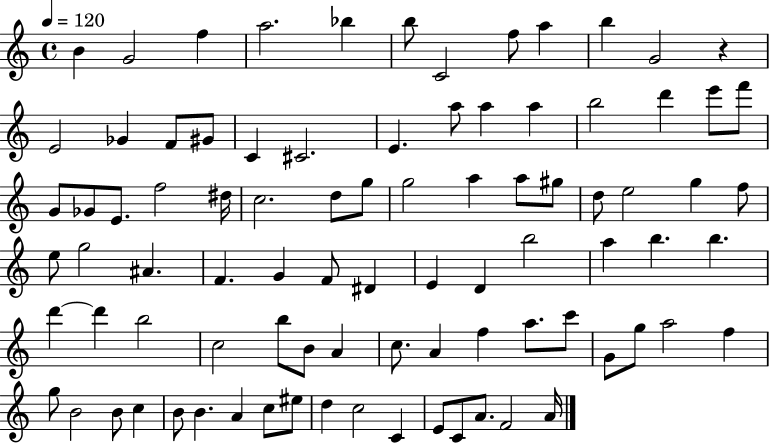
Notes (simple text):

B4/q G4/h F5/q A5/h. Bb5/q B5/e C4/h F5/e A5/q B5/q G4/h R/q E4/h Gb4/q F4/e G#4/e C4/q C#4/h. E4/q. A5/e A5/q A5/q B5/h D6/q E6/e F6/e G4/e Gb4/e E4/e. F5/h D#5/s C5/h. D5/e G5/e G5/h A5/q A5/e G#5/e D5/e E5/h G5/q F5/e E5/e G5/h A#4/q. F4/q. G4/q F4/e D#4/q E4/q D4/q B5/h A5/q B5/q. B5/q. D6/q D6/q B5/h C5/h B5/e B4/e A4/q C5/e. A4/q F5/q A5/e. C6/e G4/e G5/e A5/h F5/q G5/e B4/h B4/e C5/q B4/e B4/q. A4/q C5/e E#5/e D5/q C5/h C4/q E4/e C4/e A4/e. F4/h A4/s